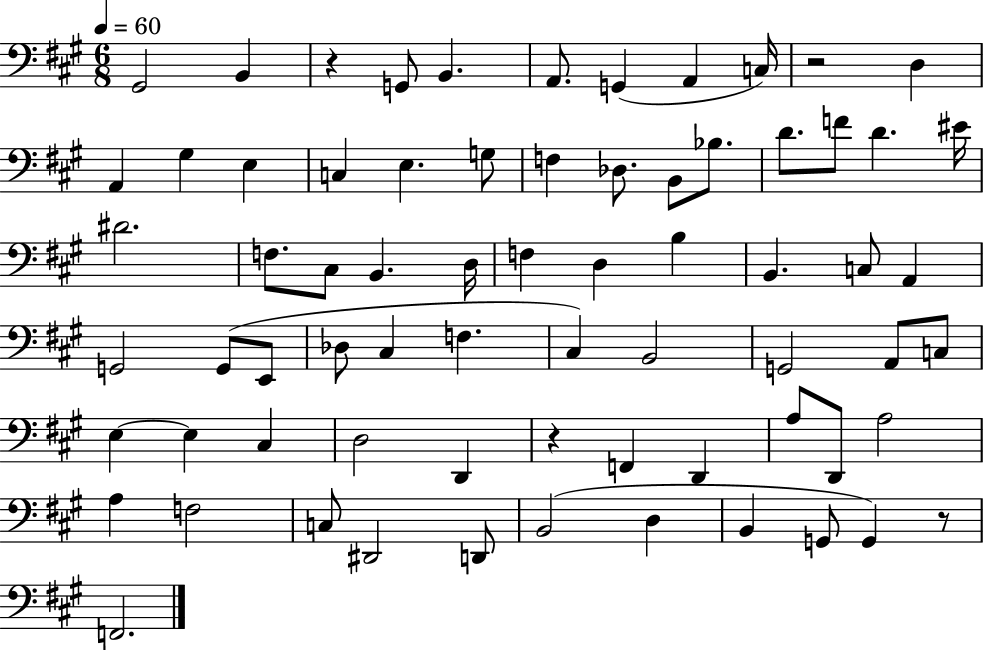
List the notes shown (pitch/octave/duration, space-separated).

G#2/h B2/q R/q G2/e B2/q. A2/e. G2/q A2/q C3/s R/h D3/q A2/q G#3/q E3/q C3/q E3/q. G3/e F3/q Db3/e. B2/e Bb3/e. D4/e. F4/e D4/q. E#4/s D#4/h. F3/e. C#3/e B2/q. D3/s F3/q D3/q B3/q B2/q. C3/e A2/q G2/h G2/e E2/e Db3/e C#3/q F3/q. C#3/q B2/h G2/h A2/e C3/e E3/q E3/q C#3/q D3/h D2/q R/q F2/q D2/q A3/e D2/e A3/h A3/q F3/h C3/e D#2/h D2/e B2/h D3/q B2/q G2/e G2/q R/e F2/h.